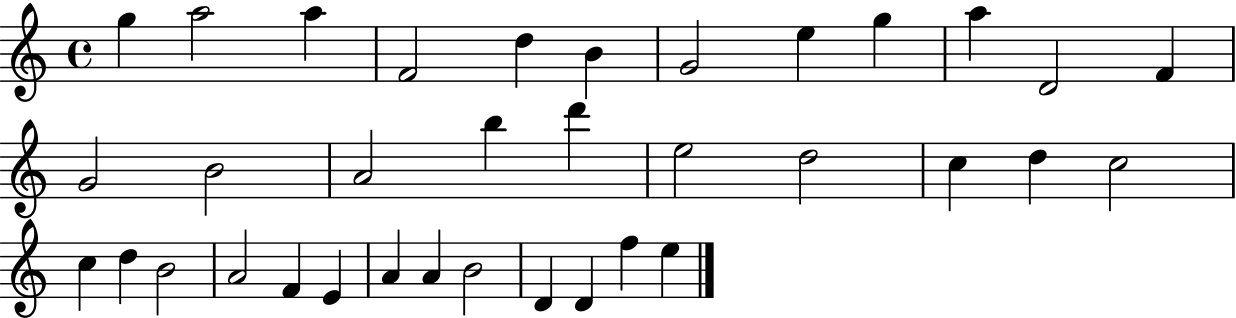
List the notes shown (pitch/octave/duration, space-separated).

G5/q A5/h A5/q F4/h D5/q B4/q G4/h E5/q G5/q A5/q D4/h F4/q G4/h B4/h A4/h B5/q D6/q E5/h D5/h C5/q D5/q C5/h C5/q D5/q B4/h A4/h F4/q E4/q A4/q A4/q B4/h D4/q D4/q F5/q E5/q